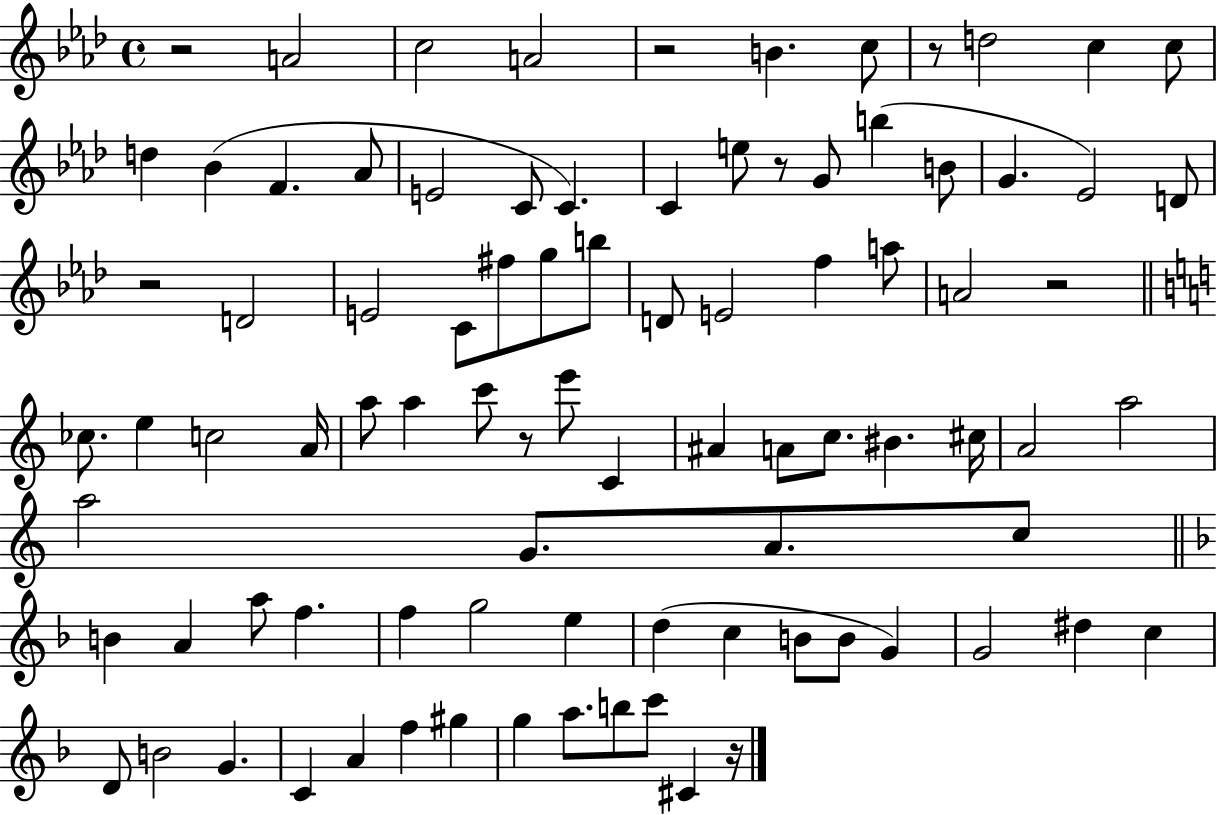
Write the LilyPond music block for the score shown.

{
  \clef treble
  \time 4/4
  \defaultTimeSignature
  \key aes \major
  r2 a'2 | c''2 a'2 | r2 b'4. c''8 | r8 d''2 c''4 c''8 | \break d''4 bes'4( f'4. aes'8 | e'2 c'8 c'4.) | c'4 e''8 r8 g'8 b''4( b'8 | g'4. ees'2) d'8 | \break r2 d'2 | e'2 c'8 fis''8 g''8 b''8 | d'8 e'2 f''4 a''8 | a'2 r2 | \break \bar "||" \break \key c \major ces''8. e''4 c''2 a'16 | a''8 a''4 c'''8 r8 e'''8 c'4 | ais'4 a'8 c''8. bis'4. cis''16 | a'2 a''2 | \break a''2 g'8. a'8. c''8 | \bar "||" \break \key f \major b'4 a'4 a''8 f''4. | f''4 g''2 e''4 | d''4( c''4 b'8 b'8 g'4) | g'2 dis''4 c''4 | \break d'8 b'2 g'4. | c'4 a'4 f''4 gis''4 | g''4 a''8. b''8 c'''8 cis'4 r16 | \bar "|."
}